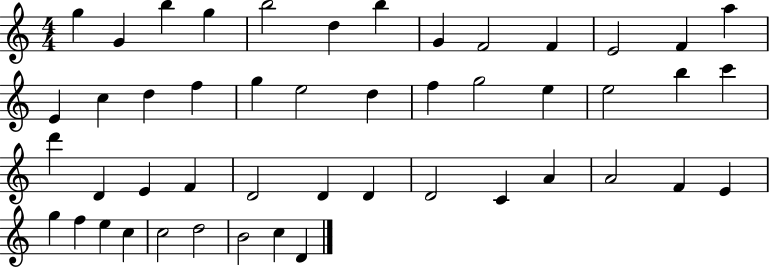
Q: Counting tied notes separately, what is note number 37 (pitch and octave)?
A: A4